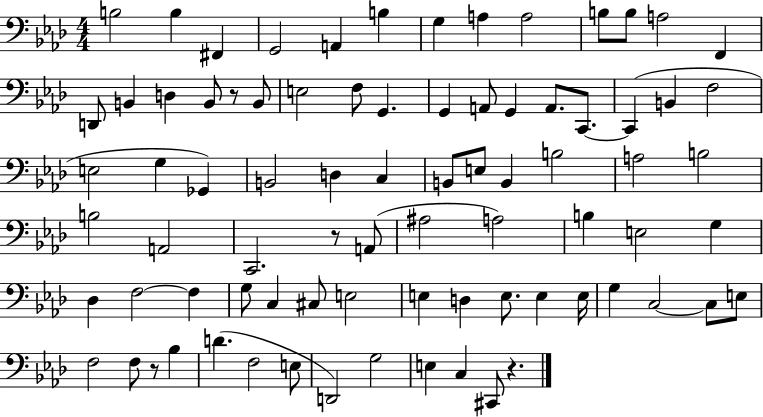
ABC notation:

X:1
T:
M:4/4
L:1/8
K:Ab clef=bass
=B,4 =B,2 ^F,,2 | G,,4 =A,,2 =B,2 | G,2 =A,2 =A,4 | =B, =B, =A,4 F,,2 |
=D,, =B,,2 =D,2 =B,, z =B,, | =E,4 F, G,,3 | G,,2 =A,, G,,2 =A,,3/2 C,,3/2- | (C,,2 =B,,2 F,4 |
=E,4 G,2 _G,,2) | =B,,4 =D,2 C,2 | =B,, =E, =B,,2 =B,4 | =A,4 =B,4 |
=B,4 =A,,4 | C,,6 z (=A,, | ^A,4 =A,4) | =B,2 =E,4 G,2 |
D,2 F,4- F,2 | G, C,2 ^C, =E,4 | =E,2 =D,2 =E,3/2 =E,2 =E,/2 | G,2 C,4- C, =E, |
F,4 F, z B,2 | (=D3 F,4 =E, | =D,,4) G,4 | =E,2 C,2 ^C,, z3 |]